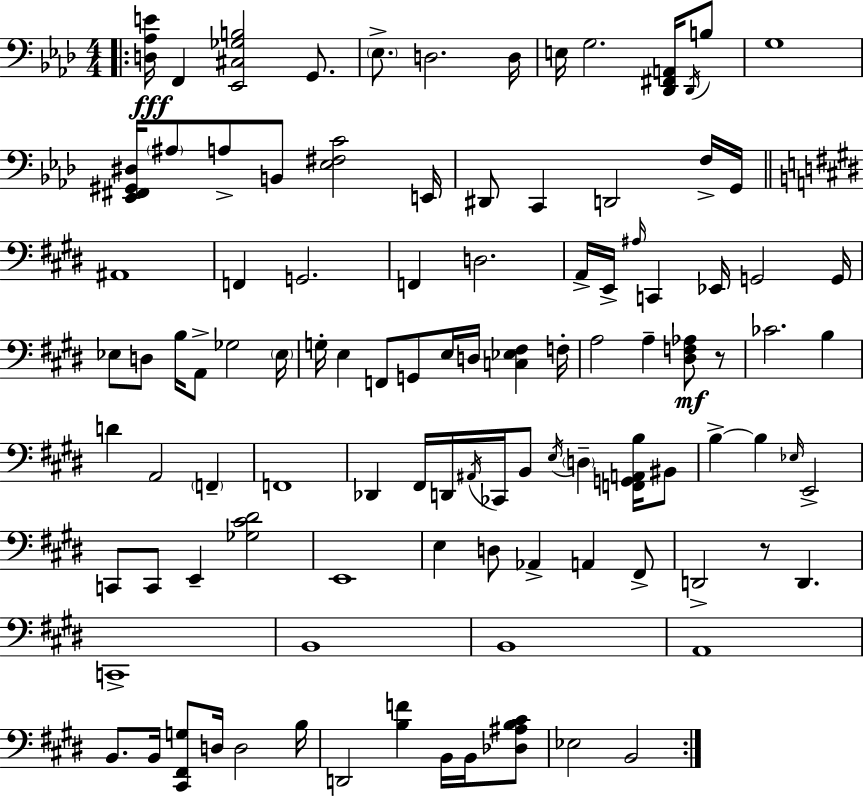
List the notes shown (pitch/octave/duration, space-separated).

[D3,Ab3,E4]/s F2/q [Eb2,C#3,Gb3,B3]/h G2/e. Eb3/e. D3/h. D3/s E3/s G3/h. [Db2,F#2,A2]/s {Db2/s} B3/e G3/w [Eb2,F#2,G#2,D#3]/s A#3/e A3/e B2/e [Eb3,F#3,C4]/h E2/s D#2/e C2/q D2/h F3/s G2/s A#2/w F2/q G2/h. F2/q D3/h. A2/s E2/s {A#3/s} C2/q Eb2/s G2/h G2/s Eb3/e D3/e B3/s A2/e Gb3/h Eb3/s G3/s E3/q F2/e G2/e E3/s D3/s [C3,Eb3,F#3]/q F3/s A3/h A3/q [D#3,F3,Ab3]/e R/e Cb4/h. B3/q D4/q A2/h F2/q F2/w Db2/q F#2/s D2/s {A#2/s} Cb2/s B2/e {E3/s} D3/q [F2,G2,A2,B3]/s B#2/e B3/q B3/q {Eb3/s} E2/h C2/e C2/e E2/q [Gb3,C#4,D#4]/h E2/w E3/q D3/e Ab2/q A2/q F#2/e D2/h R/e D2/q. C2/w B2/w B2/w A2/w B2/e. B2/s [C#2,F#2,G3]/e D3/s D3/h B3/s D2/h [B3,F4]/q B2/s B2/s [Db3,A#3,B3,C#4]/e Eb3/h B2/h